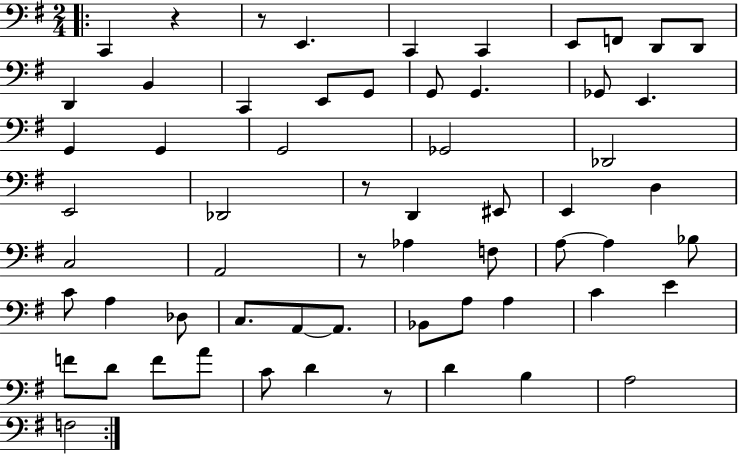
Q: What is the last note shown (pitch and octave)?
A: F3